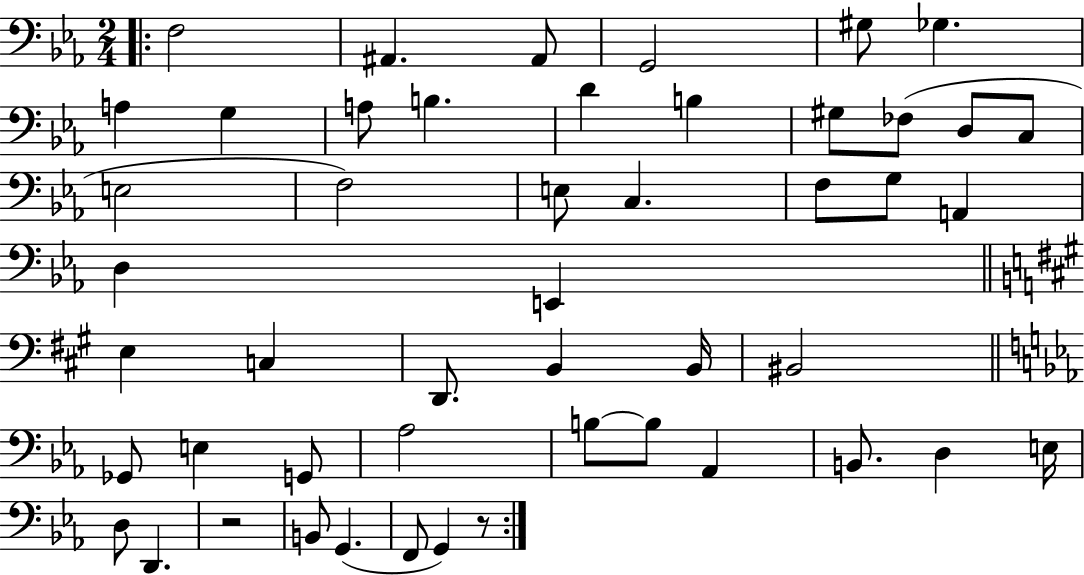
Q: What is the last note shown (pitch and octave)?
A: G2